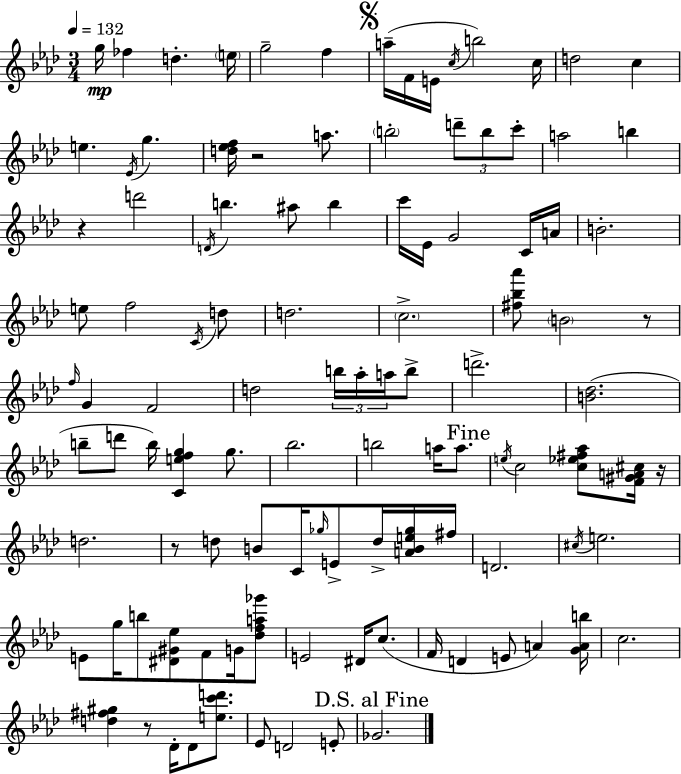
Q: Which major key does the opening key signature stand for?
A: Ab major